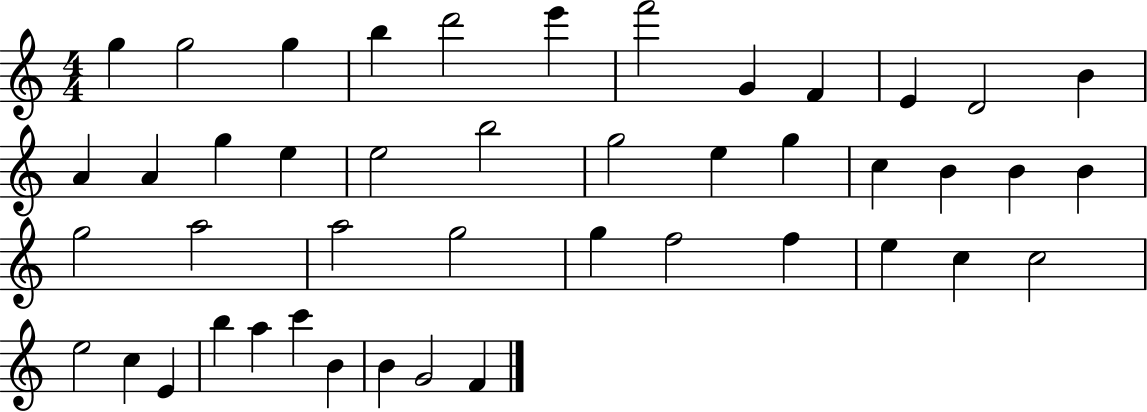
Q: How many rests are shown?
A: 0